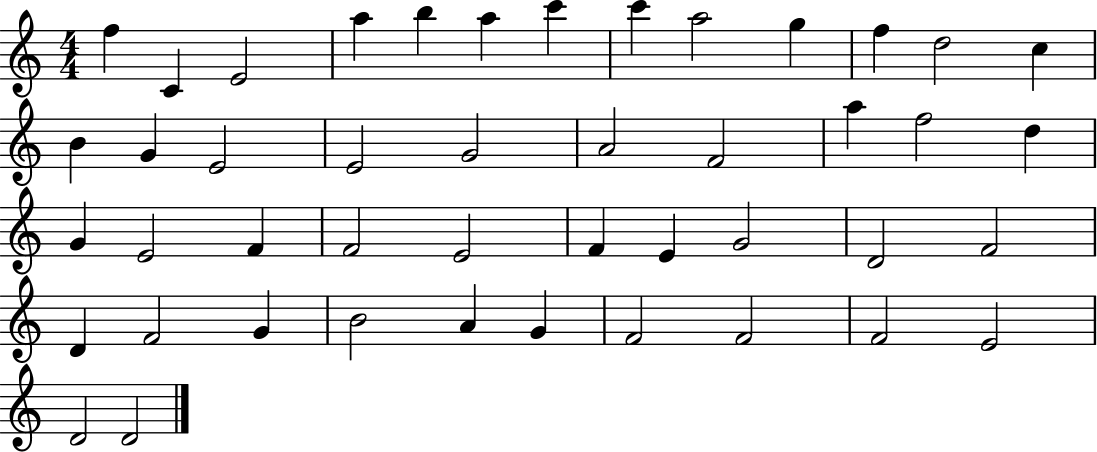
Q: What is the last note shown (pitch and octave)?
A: D4